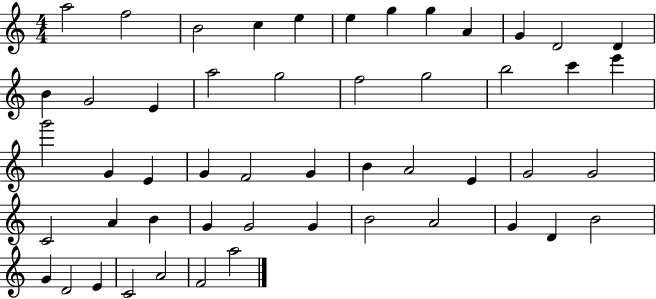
{
  \clef treble
  \numericTimeSignature
  \time 4/4
  \key c \major
  a''2 f''2 | b'2 c''4 e''4 | e''4 g''4 g''4 a'4 | g'4 d'2 d'4 | \break b'4 g'2 e'4 | a''2 g''2 | f''2 g''2 | b''2 c'''4 e'''4 | \break g'''2 g'4 e'4 | g'4 f'2 g'4 | b'4 a'2 e'4 | g'2 g'2 | \break c'2 a'4 b'4 | g'4 g'2 g'4 | b'2 a'2 | g'4 d'4 b'2 | \break g'4 d'2 e'4 | c'2 a'2 | f'2 a''2 | \bar "|."
}